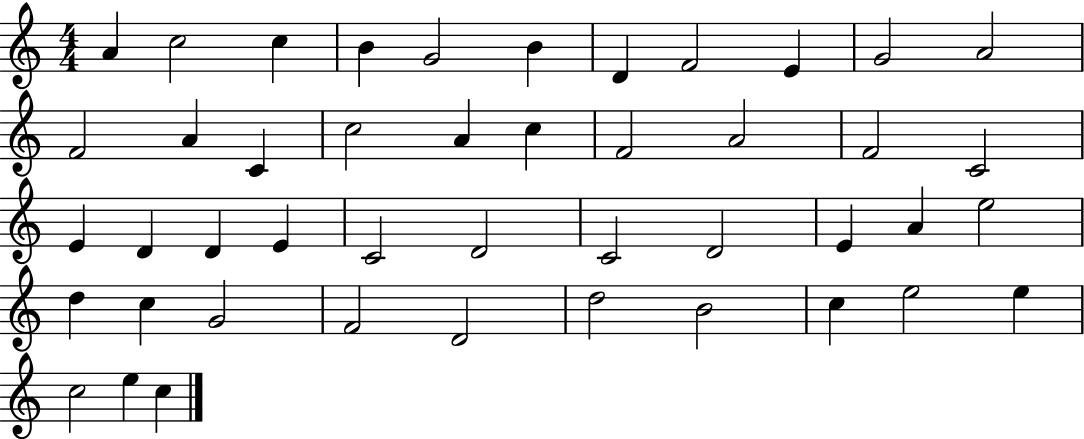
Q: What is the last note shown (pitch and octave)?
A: C5